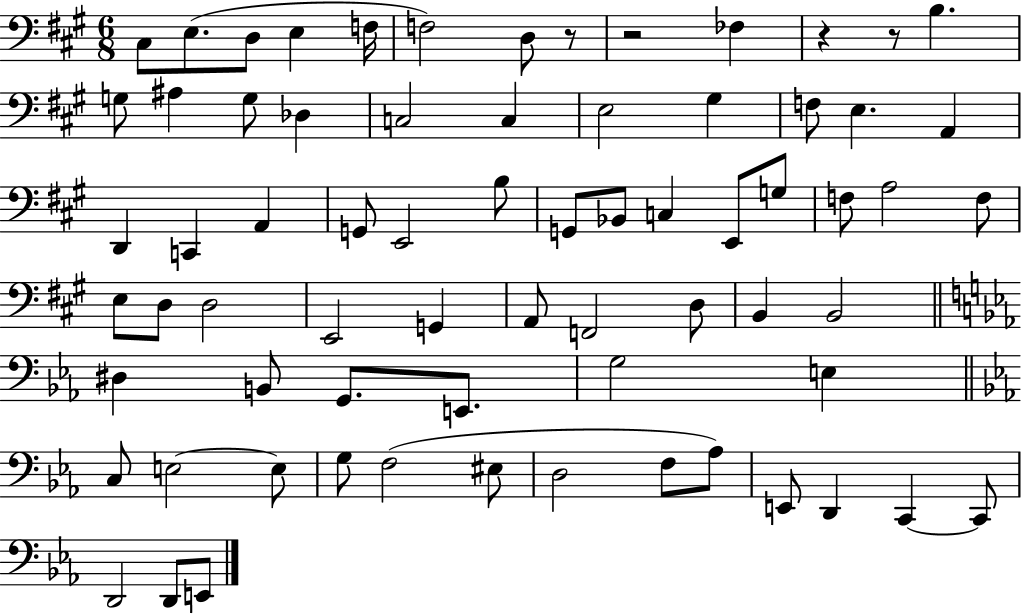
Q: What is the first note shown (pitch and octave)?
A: C#3